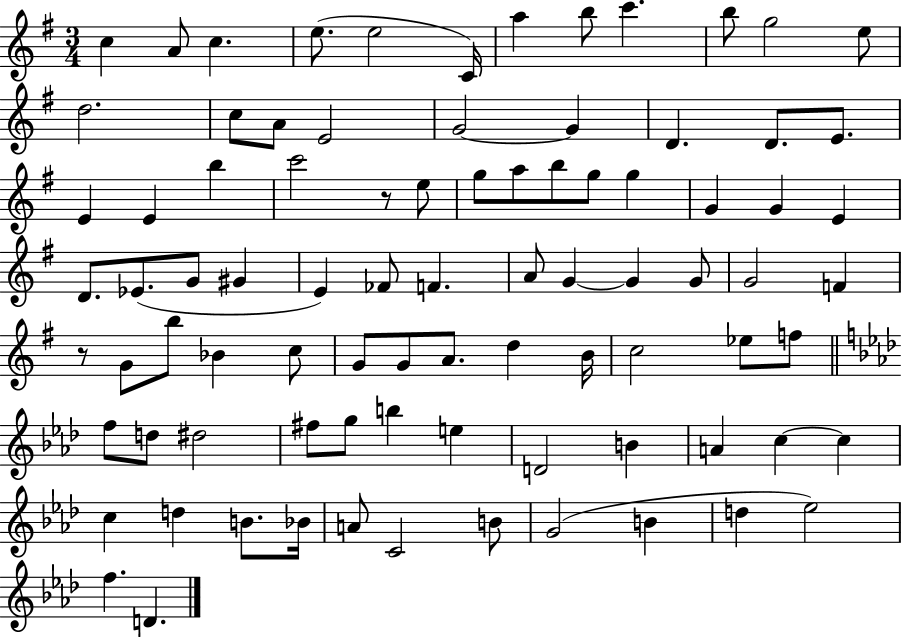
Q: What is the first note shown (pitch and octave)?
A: C5